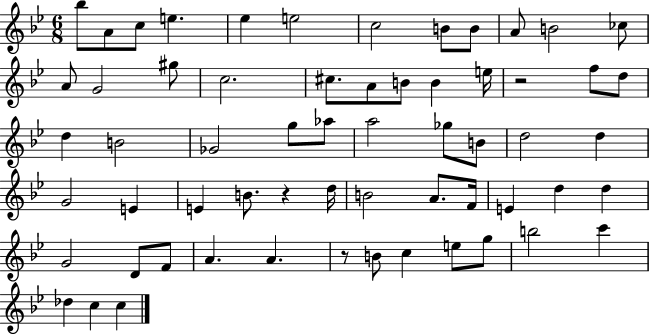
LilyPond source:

{
  \clef treble
  \numericTimeSignature
  \time 6/8
  \key bes \major
  bes''8 a'8 c''8 e''4. | ees''4 e''2 | c''2 b'8 b'8 | a'8 b'2 ces''8 | \break a'8 g'2 gis''8 | c''2. | cis''8. a'8 b'8 b'4 e''16 | r2 f''8 d''8 | \break d''4 b'2 | ges'2 g''8 aes''8 | a''2 ges''8 b'8 | d''2 d''4 | \break g'2 e'4 | e'4 b'8. r4 d''16 | b'2 a'8. f'16 | e'4 d''4 d''4 | \break g'2 d'8 f'8 | a'4. a'4. | r8 b'8 c''4 e''8 g''8 | b''2 c'''4 | \break des''4 c''4 c''4 | \bar "|."
}